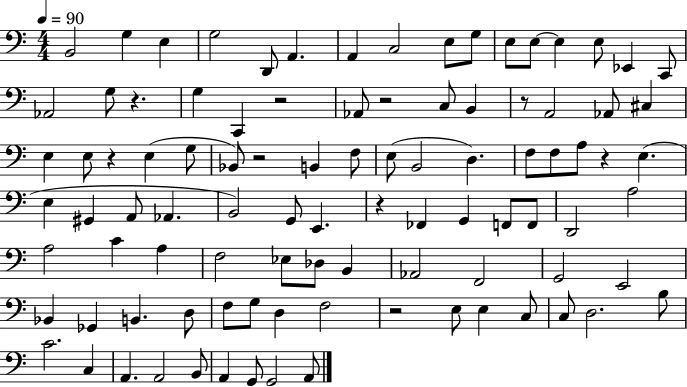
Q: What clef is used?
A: bass